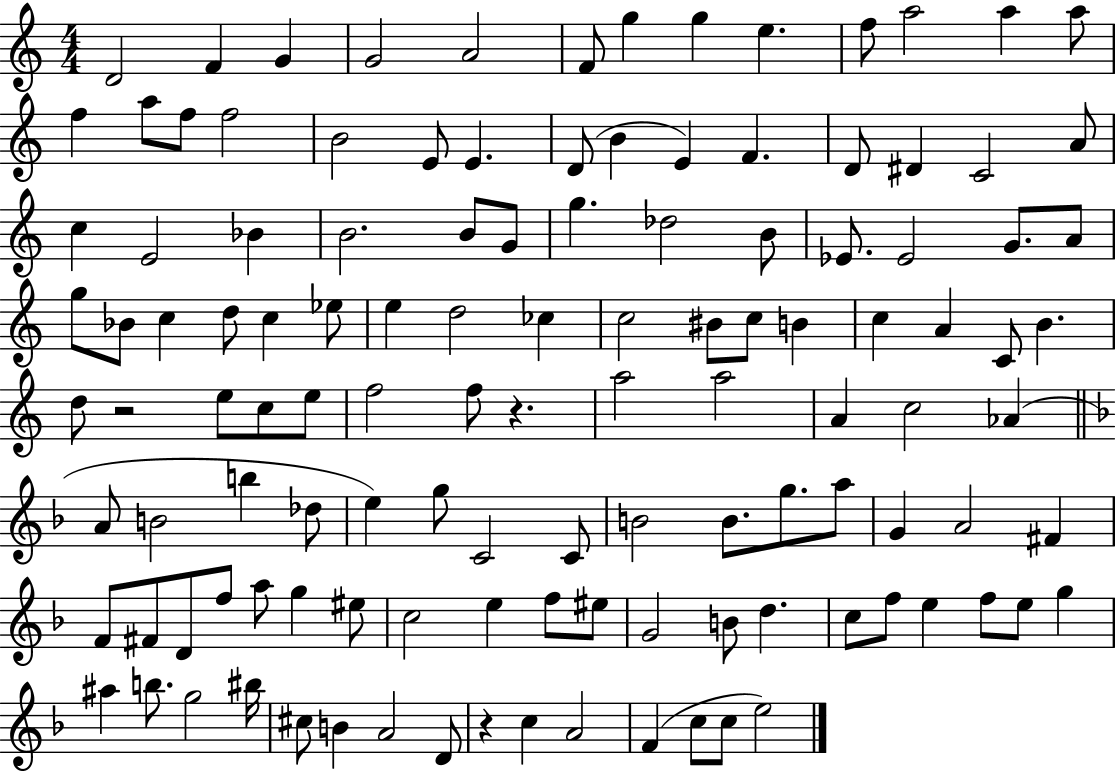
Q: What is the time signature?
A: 4/4